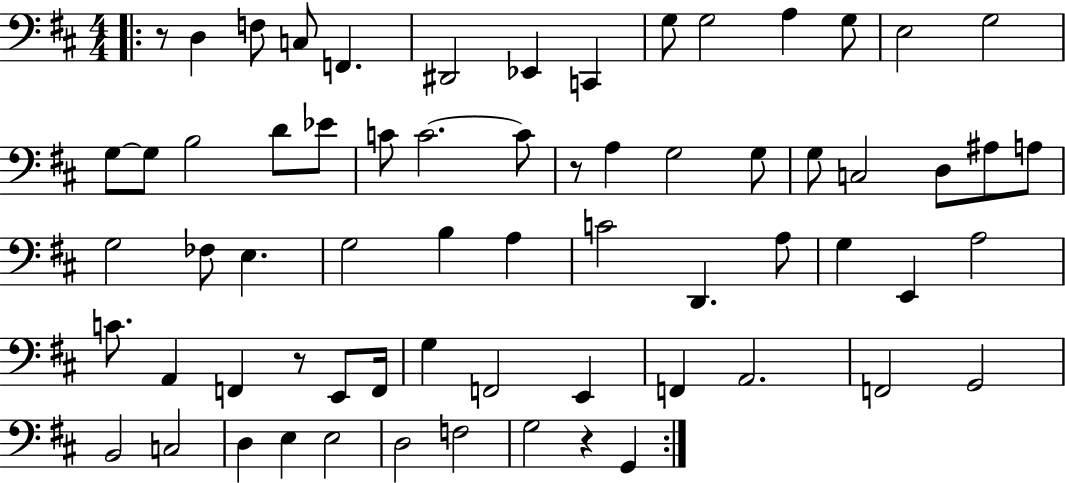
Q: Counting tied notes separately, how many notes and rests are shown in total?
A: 66